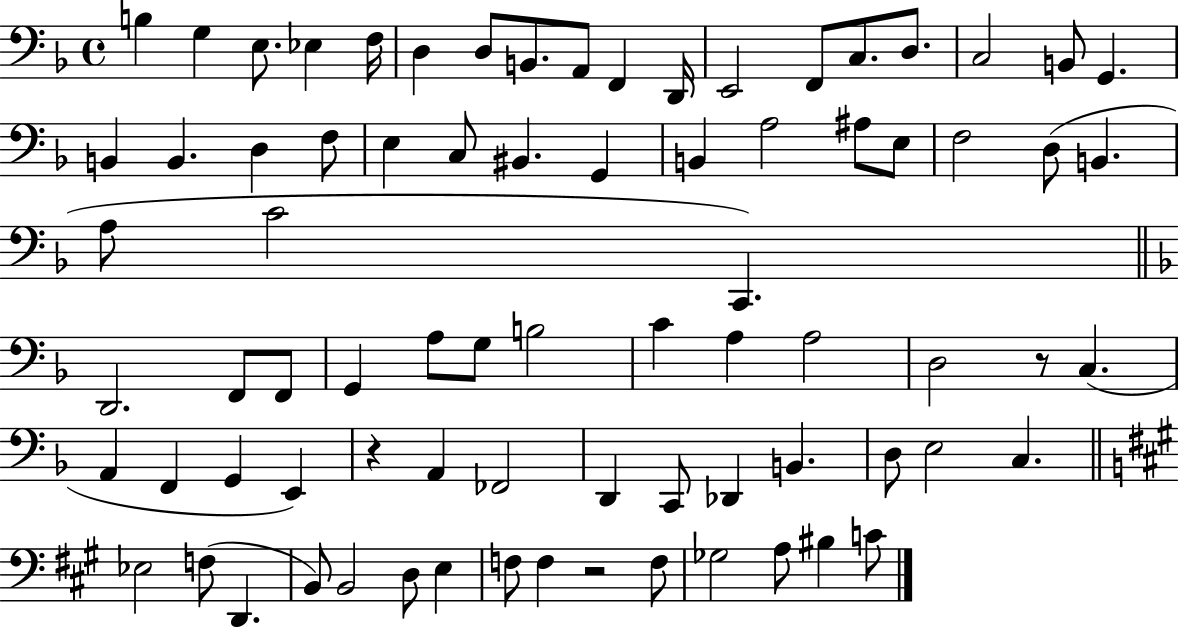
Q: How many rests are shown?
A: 3